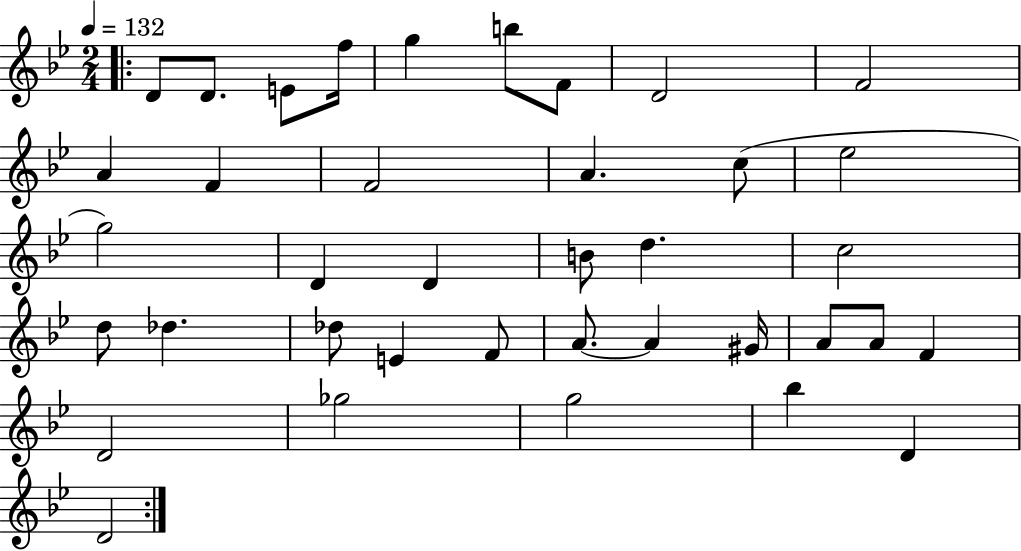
X:1
T:
M:2/4
L:1/8
Q:1/4=132
K:Bb
|: D D3/2 =E f/2 | g2 =b F | D4 | F4 |
A2 F2 | F4 | A3 (c | e4 |
g4) | D2 D2 | =B d3 | c4 |
d _d3 | _d =E2 F | A3/2- A2 ^G/2 | A A F2 |
D4 | _g4 | g4 | b2 D2 |
D4 :|